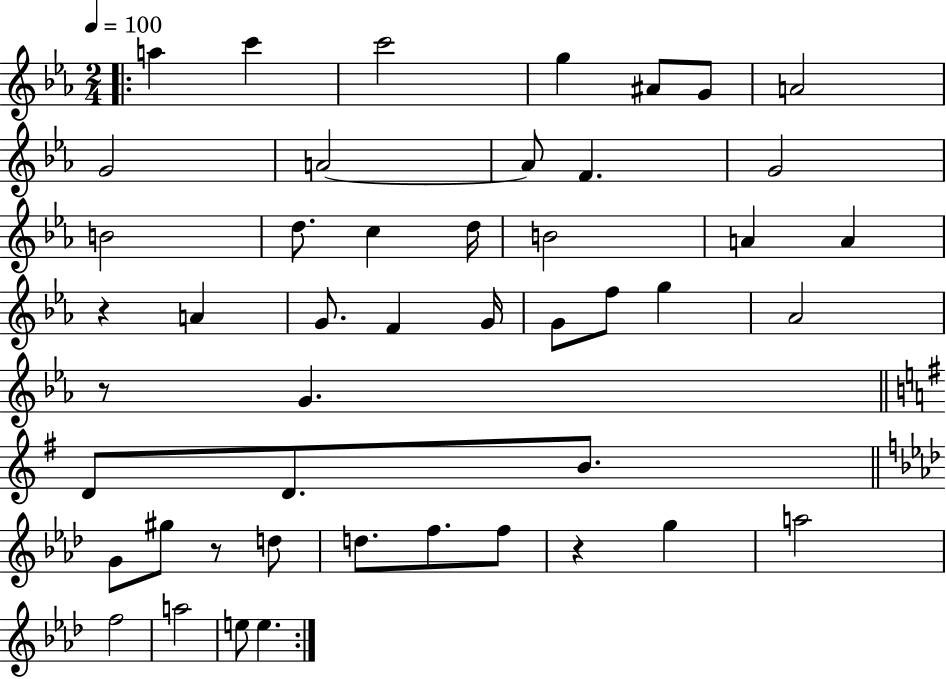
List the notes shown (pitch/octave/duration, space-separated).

A5/q C6/q C6/h G5/q A#4/e G4/e A4/h G4/h A4/h A4/e F4/q. G4/h B4/h D5/e. C5/q D5/s B4/h A4/q A4/q R/q A4/q G4/e. F4/q G4/s G4/e F5/e G5/q Ab4/h R/e G4/q. D4/e D4/e. B4/e. G4/e G#5/e R/e D5/e D5/e. F5/e. F5/e R/q G5/q A5/h F5/h A5/h E5/e E5/q.